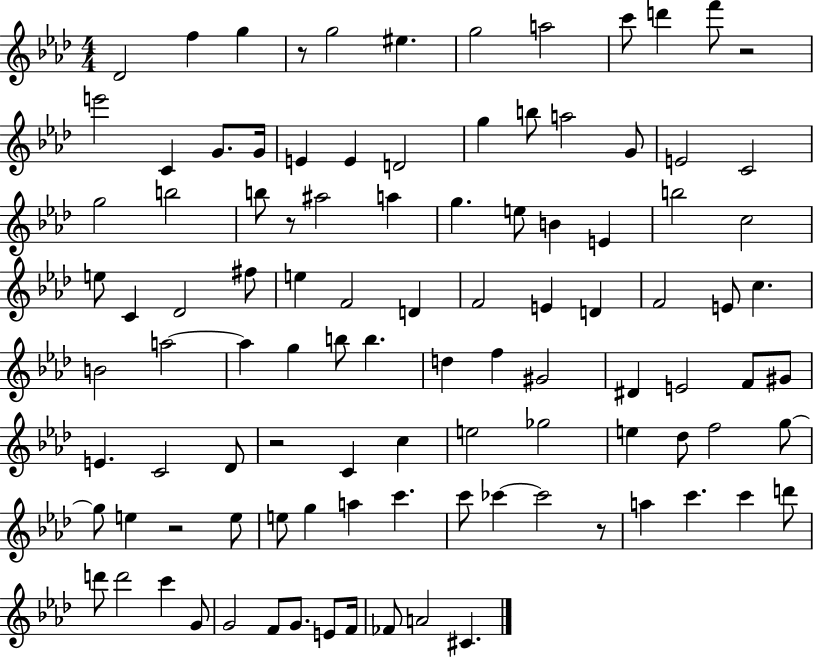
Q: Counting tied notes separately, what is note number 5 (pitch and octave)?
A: E#5